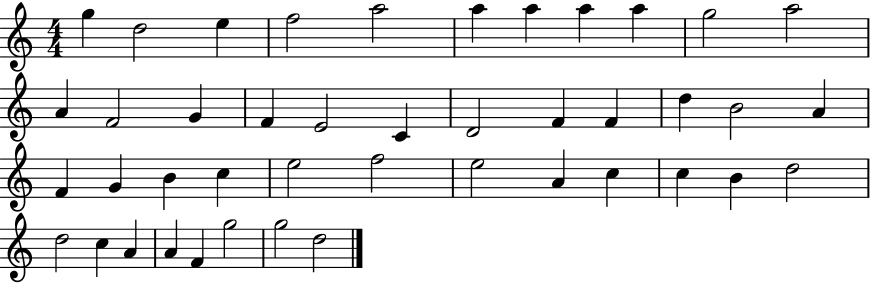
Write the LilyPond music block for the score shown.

{
  \clef treble
  \numericTimeSignature
  \time 4/4
  \key c \major
  g''4 d''2 e''4 | f''2 a''2 | a''4 a''4 a''4 a''4 | g''2 a''2 | \break a'4 f'2 g'4 | f'4 e'2 c'4 | d'2 f'4 f'4 | d''4 b'2 a'4 | \break f'4 g'4 b'4 c''4 | e''2 f''2 | e''2 a'4 c''4 | c''4 b'4 d''2 | \break d''2 c''4 a'4 | a'4 f'4 g''2 | g''2 d''2 | \bar "|."
}